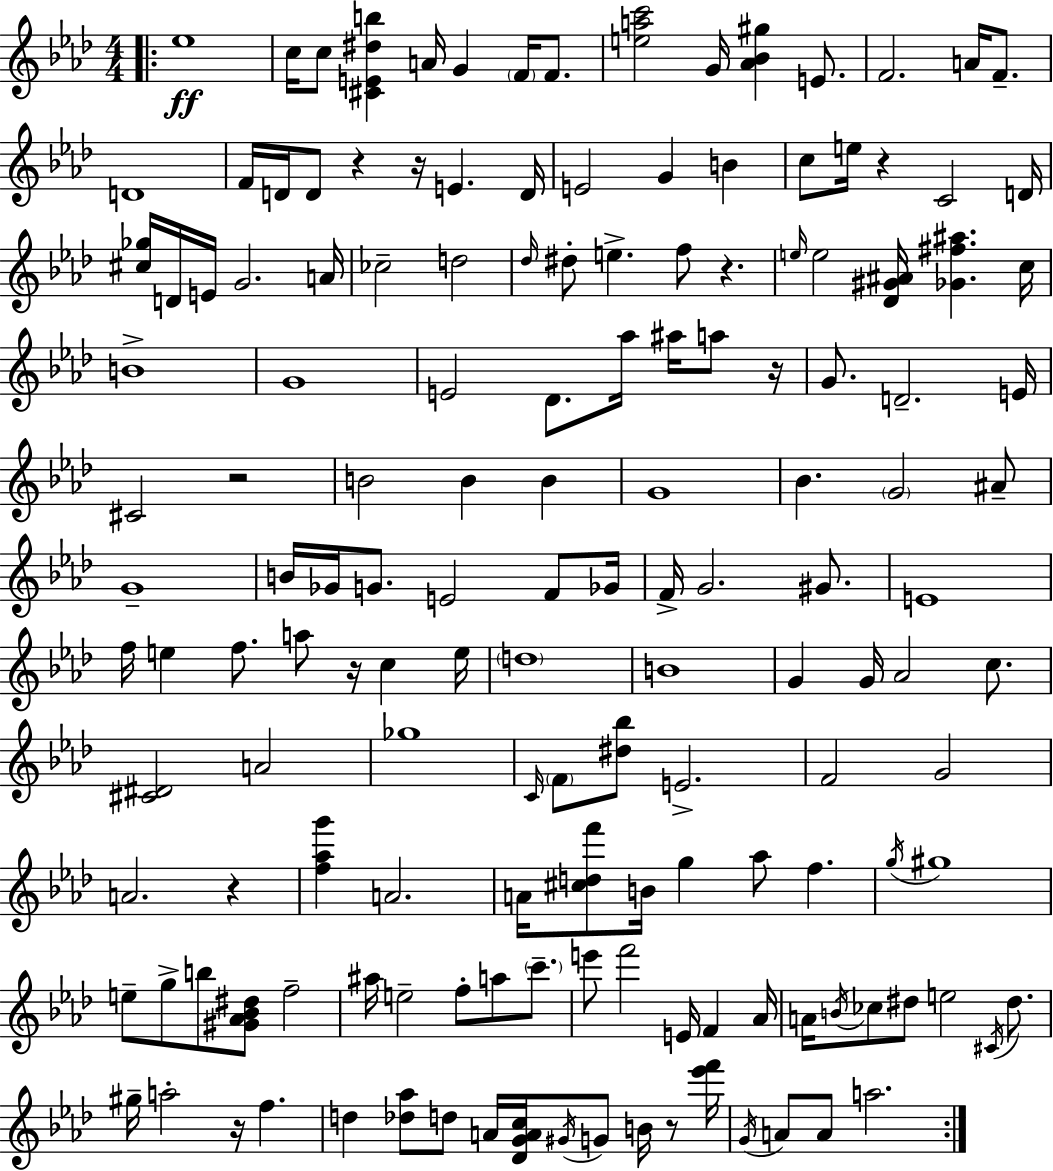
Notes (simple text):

Eb5/w C5/s C5/e [C#4,E4,D#5,B5]/q A4/s G4/q F4/s F4/e. [E5,A5,C6]/h G4/s [Ab4,Bb4,G#5]/q E4/e. F4/h. A4/s F4/e. D4/w F4/s D4/s D4/e R/q R/s E4/q. D4/s E4/h G4/q B4/q C5/e E5/s R/q C4/h D4/s [C#5,Gb5]/s D4/s E4/s G4/h. A4/s Cb5/h D5/h {Db5/s} D#5/e E5/q. F5/e R/q. {E5/s} E5/h [Db4,G#4,A#4]/s [Gb4,F#5,A#5]/q. C5/s B4/w G4/w E4/h Db4/e. Ab5/s A#5/s A5/e R/s G4/e. D4/h. E4/s C#4/h R/h B4/h B4/q B4/q G4/w Bb4/q. G4/h A#4/e G4/w B4/s Gb4/s G4/e. E4/h F4/e Gb4/s F4/s G4/h. G#4/e. E4/w F5/s E5/q F5/e. A5/e R/s C5/q E5/s D5/w B4/w G4/q G4/s Ab4/h C5/e. [C#4,D#4]/h A4/h Gb5/w {C4/s} F4/e [D#5,Bb5]/e E4/h. F4/h G4/h A4/h. R/q [F5,Ab5,G6]/q A4/h. A4/s [C#5,D5,F6]/e B4/s G5/q Ab5/e F5/q. {G5/s} G#5/w E5/e G5/e B5/e [G#4,Ab4,Bb4,D#5]/e F5/h A#5/s E5/h F5/e A5/e C6/e. E6/e F6/h E4/s F4/q Ab4/s A4/s {B4/s} Cb5/e D#5/e E5/h {C#4/s} D#5/e. G#5/s A5/h R/s F5/q. D5/q [Db5,Ab5]/e D5/e A4/s [Db4,G4,A4,C5]/s {G#4/s} G4/e B4/s R/e [Eb6,F6]/s {G4/s} A4/e A4/e A5/h.